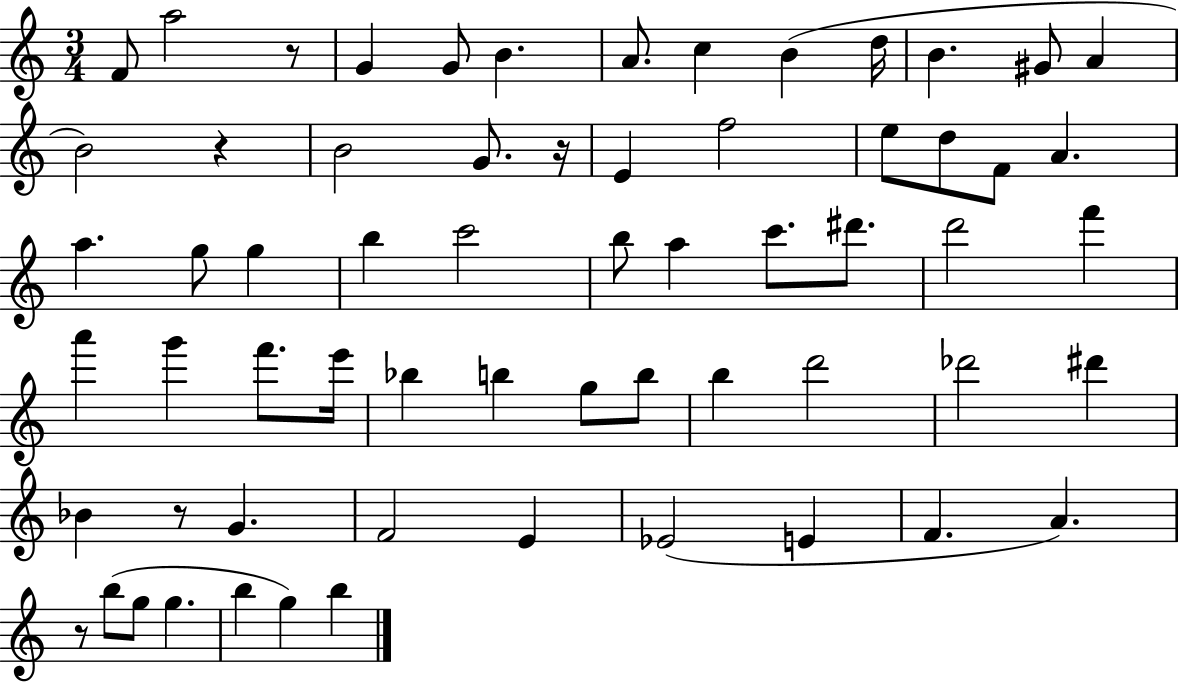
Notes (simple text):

F4/e A5/h R/e G4/q G4/e B4/q. A4/e. C5/q B4/q D5/s B4/q. G#4/e A4/q B4/h R/q B4/h G4/e. R/s E4/q F5/h E5/e D5/e F4/e A4/q. A5/q. G5/e G5/q B5/q C6/h B5/e A5/q C6/e. D#6/e. D6/h F6/q A6/q G6/q F6/e. E6/s Bb5/q B5/q G5/e B5/e B5/q D6/h Db6/h D#6/q Bb4/q R/e G4/q. F4/h E4/q Eb4/h E4/q F4/q. A4/q. R/e B5/e G5/e G5/q. B5/q G5/q B5/q